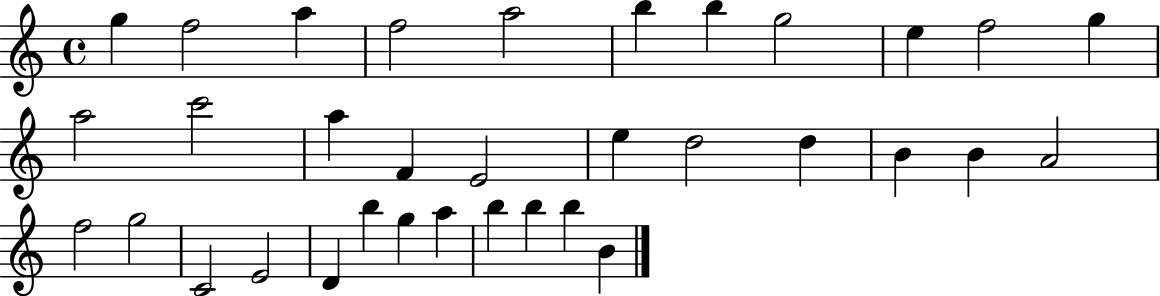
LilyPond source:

{
  \clef treble
  \time 4/4
  \defaultTimeSignature
  \key c \major
  g''4 f''2 a''4 | f''2 a''2 | b''4 b''4 g''2 | e''4 f''2 g''4 | \break a''2 c'''2 | a''4 f'4 e'2 | e''4 d''2 d''4 | b'4 b'4 a'2 | \break f''2 g''2 | c'2 e'2 | d'4 b''4 g''4 a''4 | b''4 b''4 b''4 b'4 | \break \bar "|."
}